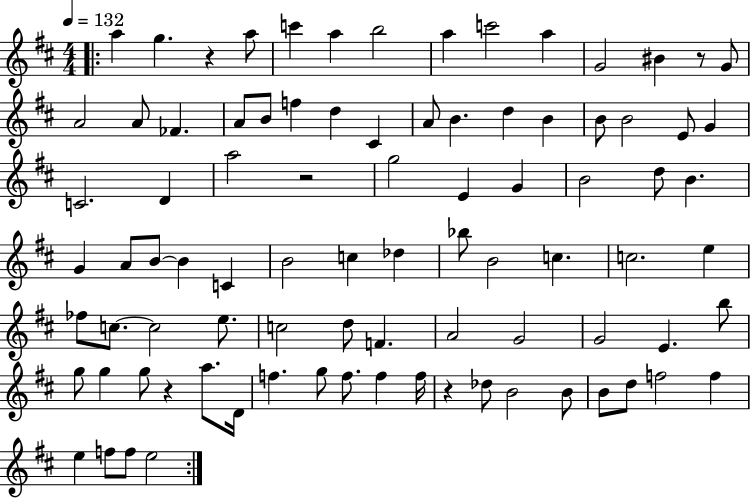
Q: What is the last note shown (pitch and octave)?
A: E5